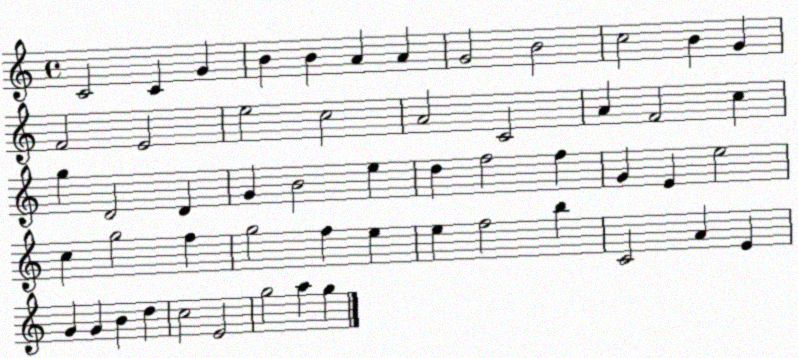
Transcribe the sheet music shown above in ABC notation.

X:1
T:
M:C
L:1/8
K:C
C4 C2 G2 | B2 B2 A2 A2 | G4 B4 | c4 B2 G2 |
F4 E4 | e4 c4 | A4 C4 | A2 F4 c2 |
g2 D4 D2 | G2 B4 e2 | d2 f4 f2 | G2 E2 e4 |
c2 g4 f2 | g4 f2 e2 | e2 f4 b2 | C4 A2 E2 |
G2 G2 B2 d2 | c4 E4 | g4 a2 g2 |]